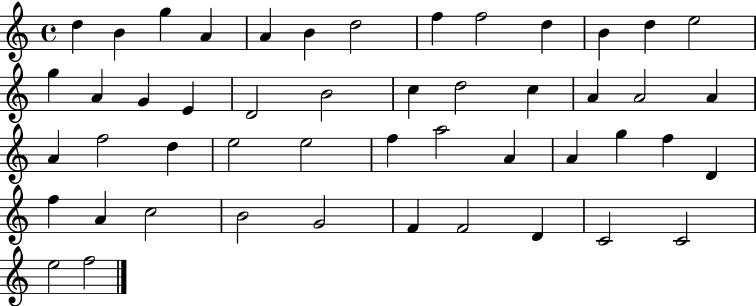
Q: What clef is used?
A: treble